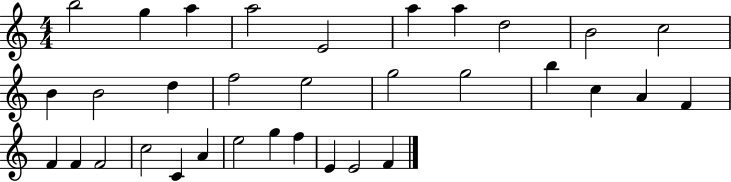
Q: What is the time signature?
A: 4/4